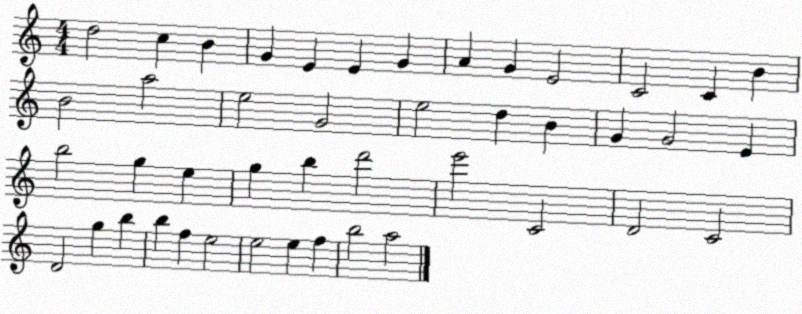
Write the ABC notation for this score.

X:1
T:
M:4/4
L:1/8
K:C
d4 c2 B2 | G2 E2 E2 G2 | A2 G2 E4 | C4 C2 B2 |
B4 a4 | e4 G4 | e4 d2 B2 | G2 G4 E2 |
b4 g2 e2 | g2 b2 d'4 | e'4 C4 | D4 C4 |
D4 g2 b2 | b2 f2 e4 | e4 e2 f2 | b4 a4 |]